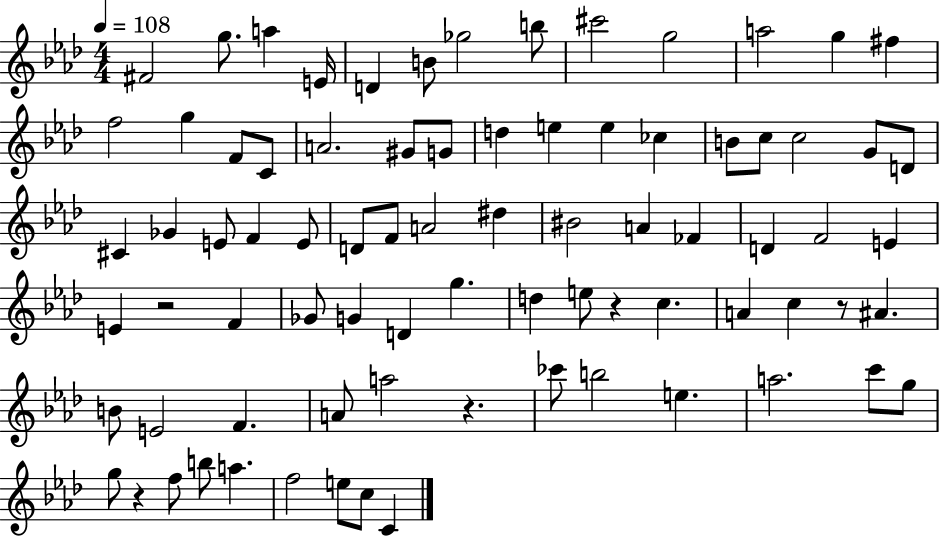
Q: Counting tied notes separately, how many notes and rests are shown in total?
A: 80